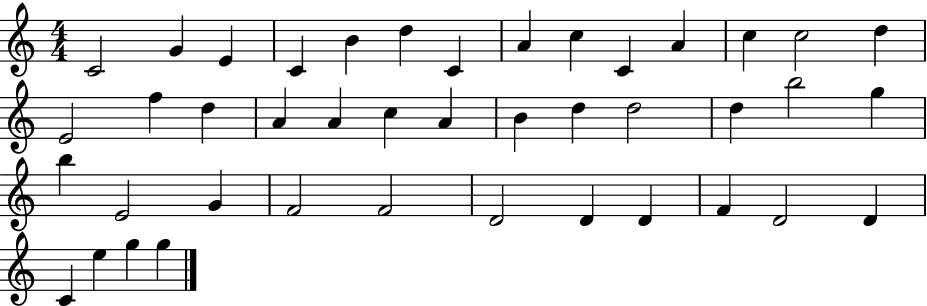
{
  \clef treble
  \numericTimeSignature
  \time 4/4
  \key c \major
  c'2 g'4 e'4 | c'4 b'4 d''4 c'4 | a'4 c''4 c'4 a'4 | c''4 c''2 d''4 | \break e'2 f''4 d''4 | a'4 a'4 c''4 a'4 | b'4 d''4 d''2 | d''4 b''2 g''4 | \break b''4 e'2 g'4 | f'2 f'2 | d'2 d'4 d'4 | f'4 d'2 d'4 | \break c'4 e''4 g''4 g''4 | \bar "|."
}